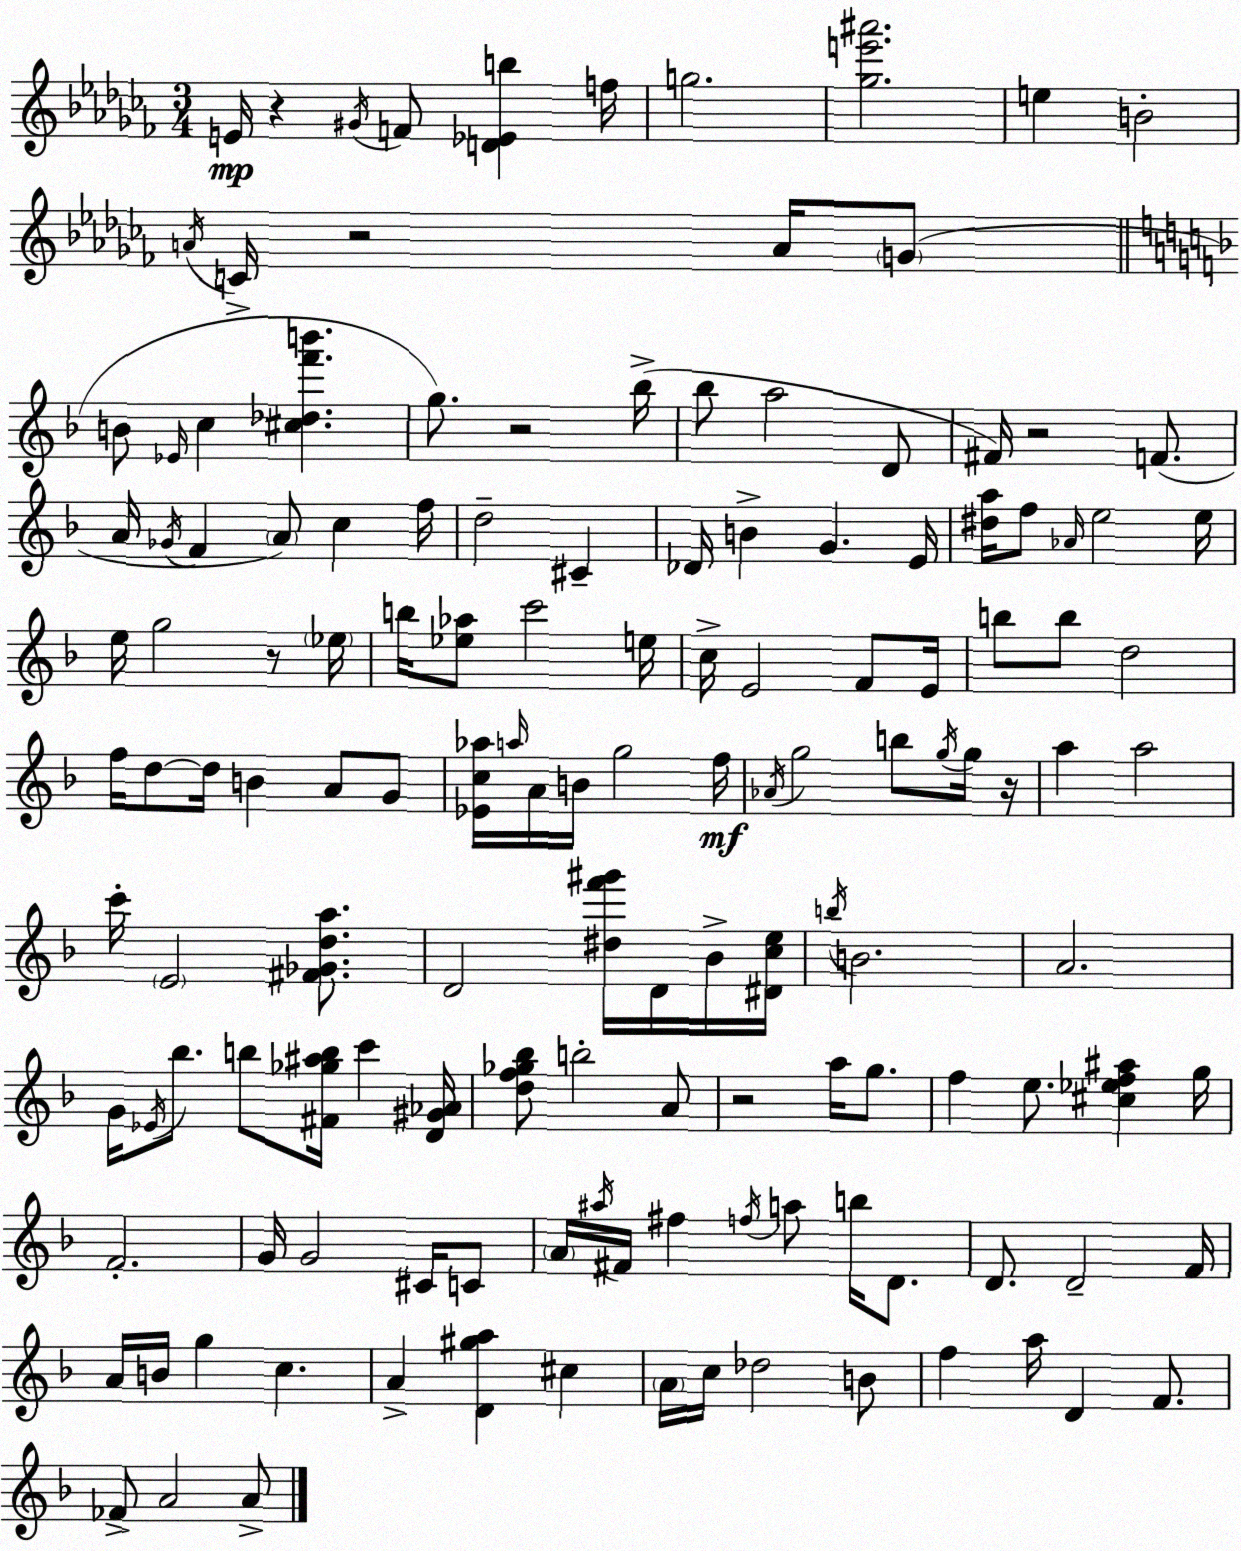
X:1
T:
M:3/4
L:1/8
K:Abm
!mp!=E/2 z2 {/^G/2} =F [=D_E=b]2 =f/2 | =g6 | [g=e'^a']6 | =e2 .=B4 |
{/=A/2} !accent!=C/2 z4 =A/2 (=G ||
K:F
=B {_E/2} c2 [^c_df'=b']3 | g3/2) z4 (!accent!b/2 | b a4 D | ^F/2) z4 (=F3/2 |
A/2 {/_G/2} F2 A) c2 f/2 | !tenuto!d4 !tenuto!^C2 | _D/2 !accent!=B2 G3 E/2 | [^da]/2 f {_A/2} e4 e/2 |
e/2 g4 z _e/2 | =b/2 [_e_a] c'4 =e/2 | !accent!c/2 E4 F E/2 | =b =b d4 |
f/2 d- d/2 =B2 A G | [_Ec_a]/2 {=a/2} =A/2 =B/2 g4 !mf!f/2 | {/_A/2} g4 =b {/g/2} g/2 z/2 | a2 a4 |
.c'/2 E4 [^F_Gda]3/2 | D4 [^df'^g']/2 =D/2 !accent!B/2 [^Dce]/2 | {/=b/2} =B6 | A6 |
G/2 {/_E/2} b3/2 =b [^F_g^a=b]/2 c'2 [D^G_A]/2 | [df_gb] .=b4 A | z4 a/2 g3/2 | f2 e3/2 [^c_ef^a]2 g/2 |
.F6 | G/2 G4 ^C/2 =C | A/2 {/^a/2} ^F/2 ^f2 {/=f/2} =a =b/2 D3/2 | D3/2 !tenuto!D4 F/2 |
A/2 =B/2 g2 c3 | !accent!A2 [D^ga]2 ^c2 | A/2 c/2 _d4 =B | f2 a/2 D2 F3/2 |
!accent!_F A4 !accent!A |]